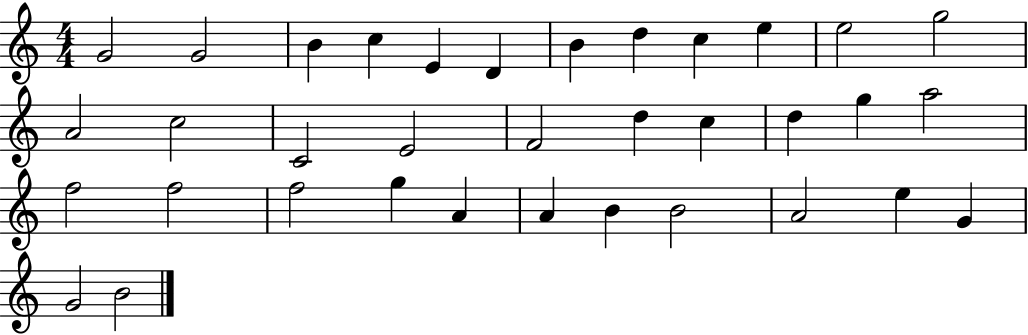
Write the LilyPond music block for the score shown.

{
  \clef treble
  \numericTimeSignature
  \time 4/4
  \key c \major
  g'2 g'2 | b'4 c''4 e'4 d'4 | b'4 d''4 c''4 e''4 | e''2 g''2 | \break a'2 c''2 | c'2 e'2 | f'2 d''4 c''4 | d''4 g''4 a''2 | \break f''2 f''2 | f''2 g''4 a'4 | a'4 b'4 b'2 | a'2 e''4 g'4 | \break g'2 b'2 | \bar "|."
}